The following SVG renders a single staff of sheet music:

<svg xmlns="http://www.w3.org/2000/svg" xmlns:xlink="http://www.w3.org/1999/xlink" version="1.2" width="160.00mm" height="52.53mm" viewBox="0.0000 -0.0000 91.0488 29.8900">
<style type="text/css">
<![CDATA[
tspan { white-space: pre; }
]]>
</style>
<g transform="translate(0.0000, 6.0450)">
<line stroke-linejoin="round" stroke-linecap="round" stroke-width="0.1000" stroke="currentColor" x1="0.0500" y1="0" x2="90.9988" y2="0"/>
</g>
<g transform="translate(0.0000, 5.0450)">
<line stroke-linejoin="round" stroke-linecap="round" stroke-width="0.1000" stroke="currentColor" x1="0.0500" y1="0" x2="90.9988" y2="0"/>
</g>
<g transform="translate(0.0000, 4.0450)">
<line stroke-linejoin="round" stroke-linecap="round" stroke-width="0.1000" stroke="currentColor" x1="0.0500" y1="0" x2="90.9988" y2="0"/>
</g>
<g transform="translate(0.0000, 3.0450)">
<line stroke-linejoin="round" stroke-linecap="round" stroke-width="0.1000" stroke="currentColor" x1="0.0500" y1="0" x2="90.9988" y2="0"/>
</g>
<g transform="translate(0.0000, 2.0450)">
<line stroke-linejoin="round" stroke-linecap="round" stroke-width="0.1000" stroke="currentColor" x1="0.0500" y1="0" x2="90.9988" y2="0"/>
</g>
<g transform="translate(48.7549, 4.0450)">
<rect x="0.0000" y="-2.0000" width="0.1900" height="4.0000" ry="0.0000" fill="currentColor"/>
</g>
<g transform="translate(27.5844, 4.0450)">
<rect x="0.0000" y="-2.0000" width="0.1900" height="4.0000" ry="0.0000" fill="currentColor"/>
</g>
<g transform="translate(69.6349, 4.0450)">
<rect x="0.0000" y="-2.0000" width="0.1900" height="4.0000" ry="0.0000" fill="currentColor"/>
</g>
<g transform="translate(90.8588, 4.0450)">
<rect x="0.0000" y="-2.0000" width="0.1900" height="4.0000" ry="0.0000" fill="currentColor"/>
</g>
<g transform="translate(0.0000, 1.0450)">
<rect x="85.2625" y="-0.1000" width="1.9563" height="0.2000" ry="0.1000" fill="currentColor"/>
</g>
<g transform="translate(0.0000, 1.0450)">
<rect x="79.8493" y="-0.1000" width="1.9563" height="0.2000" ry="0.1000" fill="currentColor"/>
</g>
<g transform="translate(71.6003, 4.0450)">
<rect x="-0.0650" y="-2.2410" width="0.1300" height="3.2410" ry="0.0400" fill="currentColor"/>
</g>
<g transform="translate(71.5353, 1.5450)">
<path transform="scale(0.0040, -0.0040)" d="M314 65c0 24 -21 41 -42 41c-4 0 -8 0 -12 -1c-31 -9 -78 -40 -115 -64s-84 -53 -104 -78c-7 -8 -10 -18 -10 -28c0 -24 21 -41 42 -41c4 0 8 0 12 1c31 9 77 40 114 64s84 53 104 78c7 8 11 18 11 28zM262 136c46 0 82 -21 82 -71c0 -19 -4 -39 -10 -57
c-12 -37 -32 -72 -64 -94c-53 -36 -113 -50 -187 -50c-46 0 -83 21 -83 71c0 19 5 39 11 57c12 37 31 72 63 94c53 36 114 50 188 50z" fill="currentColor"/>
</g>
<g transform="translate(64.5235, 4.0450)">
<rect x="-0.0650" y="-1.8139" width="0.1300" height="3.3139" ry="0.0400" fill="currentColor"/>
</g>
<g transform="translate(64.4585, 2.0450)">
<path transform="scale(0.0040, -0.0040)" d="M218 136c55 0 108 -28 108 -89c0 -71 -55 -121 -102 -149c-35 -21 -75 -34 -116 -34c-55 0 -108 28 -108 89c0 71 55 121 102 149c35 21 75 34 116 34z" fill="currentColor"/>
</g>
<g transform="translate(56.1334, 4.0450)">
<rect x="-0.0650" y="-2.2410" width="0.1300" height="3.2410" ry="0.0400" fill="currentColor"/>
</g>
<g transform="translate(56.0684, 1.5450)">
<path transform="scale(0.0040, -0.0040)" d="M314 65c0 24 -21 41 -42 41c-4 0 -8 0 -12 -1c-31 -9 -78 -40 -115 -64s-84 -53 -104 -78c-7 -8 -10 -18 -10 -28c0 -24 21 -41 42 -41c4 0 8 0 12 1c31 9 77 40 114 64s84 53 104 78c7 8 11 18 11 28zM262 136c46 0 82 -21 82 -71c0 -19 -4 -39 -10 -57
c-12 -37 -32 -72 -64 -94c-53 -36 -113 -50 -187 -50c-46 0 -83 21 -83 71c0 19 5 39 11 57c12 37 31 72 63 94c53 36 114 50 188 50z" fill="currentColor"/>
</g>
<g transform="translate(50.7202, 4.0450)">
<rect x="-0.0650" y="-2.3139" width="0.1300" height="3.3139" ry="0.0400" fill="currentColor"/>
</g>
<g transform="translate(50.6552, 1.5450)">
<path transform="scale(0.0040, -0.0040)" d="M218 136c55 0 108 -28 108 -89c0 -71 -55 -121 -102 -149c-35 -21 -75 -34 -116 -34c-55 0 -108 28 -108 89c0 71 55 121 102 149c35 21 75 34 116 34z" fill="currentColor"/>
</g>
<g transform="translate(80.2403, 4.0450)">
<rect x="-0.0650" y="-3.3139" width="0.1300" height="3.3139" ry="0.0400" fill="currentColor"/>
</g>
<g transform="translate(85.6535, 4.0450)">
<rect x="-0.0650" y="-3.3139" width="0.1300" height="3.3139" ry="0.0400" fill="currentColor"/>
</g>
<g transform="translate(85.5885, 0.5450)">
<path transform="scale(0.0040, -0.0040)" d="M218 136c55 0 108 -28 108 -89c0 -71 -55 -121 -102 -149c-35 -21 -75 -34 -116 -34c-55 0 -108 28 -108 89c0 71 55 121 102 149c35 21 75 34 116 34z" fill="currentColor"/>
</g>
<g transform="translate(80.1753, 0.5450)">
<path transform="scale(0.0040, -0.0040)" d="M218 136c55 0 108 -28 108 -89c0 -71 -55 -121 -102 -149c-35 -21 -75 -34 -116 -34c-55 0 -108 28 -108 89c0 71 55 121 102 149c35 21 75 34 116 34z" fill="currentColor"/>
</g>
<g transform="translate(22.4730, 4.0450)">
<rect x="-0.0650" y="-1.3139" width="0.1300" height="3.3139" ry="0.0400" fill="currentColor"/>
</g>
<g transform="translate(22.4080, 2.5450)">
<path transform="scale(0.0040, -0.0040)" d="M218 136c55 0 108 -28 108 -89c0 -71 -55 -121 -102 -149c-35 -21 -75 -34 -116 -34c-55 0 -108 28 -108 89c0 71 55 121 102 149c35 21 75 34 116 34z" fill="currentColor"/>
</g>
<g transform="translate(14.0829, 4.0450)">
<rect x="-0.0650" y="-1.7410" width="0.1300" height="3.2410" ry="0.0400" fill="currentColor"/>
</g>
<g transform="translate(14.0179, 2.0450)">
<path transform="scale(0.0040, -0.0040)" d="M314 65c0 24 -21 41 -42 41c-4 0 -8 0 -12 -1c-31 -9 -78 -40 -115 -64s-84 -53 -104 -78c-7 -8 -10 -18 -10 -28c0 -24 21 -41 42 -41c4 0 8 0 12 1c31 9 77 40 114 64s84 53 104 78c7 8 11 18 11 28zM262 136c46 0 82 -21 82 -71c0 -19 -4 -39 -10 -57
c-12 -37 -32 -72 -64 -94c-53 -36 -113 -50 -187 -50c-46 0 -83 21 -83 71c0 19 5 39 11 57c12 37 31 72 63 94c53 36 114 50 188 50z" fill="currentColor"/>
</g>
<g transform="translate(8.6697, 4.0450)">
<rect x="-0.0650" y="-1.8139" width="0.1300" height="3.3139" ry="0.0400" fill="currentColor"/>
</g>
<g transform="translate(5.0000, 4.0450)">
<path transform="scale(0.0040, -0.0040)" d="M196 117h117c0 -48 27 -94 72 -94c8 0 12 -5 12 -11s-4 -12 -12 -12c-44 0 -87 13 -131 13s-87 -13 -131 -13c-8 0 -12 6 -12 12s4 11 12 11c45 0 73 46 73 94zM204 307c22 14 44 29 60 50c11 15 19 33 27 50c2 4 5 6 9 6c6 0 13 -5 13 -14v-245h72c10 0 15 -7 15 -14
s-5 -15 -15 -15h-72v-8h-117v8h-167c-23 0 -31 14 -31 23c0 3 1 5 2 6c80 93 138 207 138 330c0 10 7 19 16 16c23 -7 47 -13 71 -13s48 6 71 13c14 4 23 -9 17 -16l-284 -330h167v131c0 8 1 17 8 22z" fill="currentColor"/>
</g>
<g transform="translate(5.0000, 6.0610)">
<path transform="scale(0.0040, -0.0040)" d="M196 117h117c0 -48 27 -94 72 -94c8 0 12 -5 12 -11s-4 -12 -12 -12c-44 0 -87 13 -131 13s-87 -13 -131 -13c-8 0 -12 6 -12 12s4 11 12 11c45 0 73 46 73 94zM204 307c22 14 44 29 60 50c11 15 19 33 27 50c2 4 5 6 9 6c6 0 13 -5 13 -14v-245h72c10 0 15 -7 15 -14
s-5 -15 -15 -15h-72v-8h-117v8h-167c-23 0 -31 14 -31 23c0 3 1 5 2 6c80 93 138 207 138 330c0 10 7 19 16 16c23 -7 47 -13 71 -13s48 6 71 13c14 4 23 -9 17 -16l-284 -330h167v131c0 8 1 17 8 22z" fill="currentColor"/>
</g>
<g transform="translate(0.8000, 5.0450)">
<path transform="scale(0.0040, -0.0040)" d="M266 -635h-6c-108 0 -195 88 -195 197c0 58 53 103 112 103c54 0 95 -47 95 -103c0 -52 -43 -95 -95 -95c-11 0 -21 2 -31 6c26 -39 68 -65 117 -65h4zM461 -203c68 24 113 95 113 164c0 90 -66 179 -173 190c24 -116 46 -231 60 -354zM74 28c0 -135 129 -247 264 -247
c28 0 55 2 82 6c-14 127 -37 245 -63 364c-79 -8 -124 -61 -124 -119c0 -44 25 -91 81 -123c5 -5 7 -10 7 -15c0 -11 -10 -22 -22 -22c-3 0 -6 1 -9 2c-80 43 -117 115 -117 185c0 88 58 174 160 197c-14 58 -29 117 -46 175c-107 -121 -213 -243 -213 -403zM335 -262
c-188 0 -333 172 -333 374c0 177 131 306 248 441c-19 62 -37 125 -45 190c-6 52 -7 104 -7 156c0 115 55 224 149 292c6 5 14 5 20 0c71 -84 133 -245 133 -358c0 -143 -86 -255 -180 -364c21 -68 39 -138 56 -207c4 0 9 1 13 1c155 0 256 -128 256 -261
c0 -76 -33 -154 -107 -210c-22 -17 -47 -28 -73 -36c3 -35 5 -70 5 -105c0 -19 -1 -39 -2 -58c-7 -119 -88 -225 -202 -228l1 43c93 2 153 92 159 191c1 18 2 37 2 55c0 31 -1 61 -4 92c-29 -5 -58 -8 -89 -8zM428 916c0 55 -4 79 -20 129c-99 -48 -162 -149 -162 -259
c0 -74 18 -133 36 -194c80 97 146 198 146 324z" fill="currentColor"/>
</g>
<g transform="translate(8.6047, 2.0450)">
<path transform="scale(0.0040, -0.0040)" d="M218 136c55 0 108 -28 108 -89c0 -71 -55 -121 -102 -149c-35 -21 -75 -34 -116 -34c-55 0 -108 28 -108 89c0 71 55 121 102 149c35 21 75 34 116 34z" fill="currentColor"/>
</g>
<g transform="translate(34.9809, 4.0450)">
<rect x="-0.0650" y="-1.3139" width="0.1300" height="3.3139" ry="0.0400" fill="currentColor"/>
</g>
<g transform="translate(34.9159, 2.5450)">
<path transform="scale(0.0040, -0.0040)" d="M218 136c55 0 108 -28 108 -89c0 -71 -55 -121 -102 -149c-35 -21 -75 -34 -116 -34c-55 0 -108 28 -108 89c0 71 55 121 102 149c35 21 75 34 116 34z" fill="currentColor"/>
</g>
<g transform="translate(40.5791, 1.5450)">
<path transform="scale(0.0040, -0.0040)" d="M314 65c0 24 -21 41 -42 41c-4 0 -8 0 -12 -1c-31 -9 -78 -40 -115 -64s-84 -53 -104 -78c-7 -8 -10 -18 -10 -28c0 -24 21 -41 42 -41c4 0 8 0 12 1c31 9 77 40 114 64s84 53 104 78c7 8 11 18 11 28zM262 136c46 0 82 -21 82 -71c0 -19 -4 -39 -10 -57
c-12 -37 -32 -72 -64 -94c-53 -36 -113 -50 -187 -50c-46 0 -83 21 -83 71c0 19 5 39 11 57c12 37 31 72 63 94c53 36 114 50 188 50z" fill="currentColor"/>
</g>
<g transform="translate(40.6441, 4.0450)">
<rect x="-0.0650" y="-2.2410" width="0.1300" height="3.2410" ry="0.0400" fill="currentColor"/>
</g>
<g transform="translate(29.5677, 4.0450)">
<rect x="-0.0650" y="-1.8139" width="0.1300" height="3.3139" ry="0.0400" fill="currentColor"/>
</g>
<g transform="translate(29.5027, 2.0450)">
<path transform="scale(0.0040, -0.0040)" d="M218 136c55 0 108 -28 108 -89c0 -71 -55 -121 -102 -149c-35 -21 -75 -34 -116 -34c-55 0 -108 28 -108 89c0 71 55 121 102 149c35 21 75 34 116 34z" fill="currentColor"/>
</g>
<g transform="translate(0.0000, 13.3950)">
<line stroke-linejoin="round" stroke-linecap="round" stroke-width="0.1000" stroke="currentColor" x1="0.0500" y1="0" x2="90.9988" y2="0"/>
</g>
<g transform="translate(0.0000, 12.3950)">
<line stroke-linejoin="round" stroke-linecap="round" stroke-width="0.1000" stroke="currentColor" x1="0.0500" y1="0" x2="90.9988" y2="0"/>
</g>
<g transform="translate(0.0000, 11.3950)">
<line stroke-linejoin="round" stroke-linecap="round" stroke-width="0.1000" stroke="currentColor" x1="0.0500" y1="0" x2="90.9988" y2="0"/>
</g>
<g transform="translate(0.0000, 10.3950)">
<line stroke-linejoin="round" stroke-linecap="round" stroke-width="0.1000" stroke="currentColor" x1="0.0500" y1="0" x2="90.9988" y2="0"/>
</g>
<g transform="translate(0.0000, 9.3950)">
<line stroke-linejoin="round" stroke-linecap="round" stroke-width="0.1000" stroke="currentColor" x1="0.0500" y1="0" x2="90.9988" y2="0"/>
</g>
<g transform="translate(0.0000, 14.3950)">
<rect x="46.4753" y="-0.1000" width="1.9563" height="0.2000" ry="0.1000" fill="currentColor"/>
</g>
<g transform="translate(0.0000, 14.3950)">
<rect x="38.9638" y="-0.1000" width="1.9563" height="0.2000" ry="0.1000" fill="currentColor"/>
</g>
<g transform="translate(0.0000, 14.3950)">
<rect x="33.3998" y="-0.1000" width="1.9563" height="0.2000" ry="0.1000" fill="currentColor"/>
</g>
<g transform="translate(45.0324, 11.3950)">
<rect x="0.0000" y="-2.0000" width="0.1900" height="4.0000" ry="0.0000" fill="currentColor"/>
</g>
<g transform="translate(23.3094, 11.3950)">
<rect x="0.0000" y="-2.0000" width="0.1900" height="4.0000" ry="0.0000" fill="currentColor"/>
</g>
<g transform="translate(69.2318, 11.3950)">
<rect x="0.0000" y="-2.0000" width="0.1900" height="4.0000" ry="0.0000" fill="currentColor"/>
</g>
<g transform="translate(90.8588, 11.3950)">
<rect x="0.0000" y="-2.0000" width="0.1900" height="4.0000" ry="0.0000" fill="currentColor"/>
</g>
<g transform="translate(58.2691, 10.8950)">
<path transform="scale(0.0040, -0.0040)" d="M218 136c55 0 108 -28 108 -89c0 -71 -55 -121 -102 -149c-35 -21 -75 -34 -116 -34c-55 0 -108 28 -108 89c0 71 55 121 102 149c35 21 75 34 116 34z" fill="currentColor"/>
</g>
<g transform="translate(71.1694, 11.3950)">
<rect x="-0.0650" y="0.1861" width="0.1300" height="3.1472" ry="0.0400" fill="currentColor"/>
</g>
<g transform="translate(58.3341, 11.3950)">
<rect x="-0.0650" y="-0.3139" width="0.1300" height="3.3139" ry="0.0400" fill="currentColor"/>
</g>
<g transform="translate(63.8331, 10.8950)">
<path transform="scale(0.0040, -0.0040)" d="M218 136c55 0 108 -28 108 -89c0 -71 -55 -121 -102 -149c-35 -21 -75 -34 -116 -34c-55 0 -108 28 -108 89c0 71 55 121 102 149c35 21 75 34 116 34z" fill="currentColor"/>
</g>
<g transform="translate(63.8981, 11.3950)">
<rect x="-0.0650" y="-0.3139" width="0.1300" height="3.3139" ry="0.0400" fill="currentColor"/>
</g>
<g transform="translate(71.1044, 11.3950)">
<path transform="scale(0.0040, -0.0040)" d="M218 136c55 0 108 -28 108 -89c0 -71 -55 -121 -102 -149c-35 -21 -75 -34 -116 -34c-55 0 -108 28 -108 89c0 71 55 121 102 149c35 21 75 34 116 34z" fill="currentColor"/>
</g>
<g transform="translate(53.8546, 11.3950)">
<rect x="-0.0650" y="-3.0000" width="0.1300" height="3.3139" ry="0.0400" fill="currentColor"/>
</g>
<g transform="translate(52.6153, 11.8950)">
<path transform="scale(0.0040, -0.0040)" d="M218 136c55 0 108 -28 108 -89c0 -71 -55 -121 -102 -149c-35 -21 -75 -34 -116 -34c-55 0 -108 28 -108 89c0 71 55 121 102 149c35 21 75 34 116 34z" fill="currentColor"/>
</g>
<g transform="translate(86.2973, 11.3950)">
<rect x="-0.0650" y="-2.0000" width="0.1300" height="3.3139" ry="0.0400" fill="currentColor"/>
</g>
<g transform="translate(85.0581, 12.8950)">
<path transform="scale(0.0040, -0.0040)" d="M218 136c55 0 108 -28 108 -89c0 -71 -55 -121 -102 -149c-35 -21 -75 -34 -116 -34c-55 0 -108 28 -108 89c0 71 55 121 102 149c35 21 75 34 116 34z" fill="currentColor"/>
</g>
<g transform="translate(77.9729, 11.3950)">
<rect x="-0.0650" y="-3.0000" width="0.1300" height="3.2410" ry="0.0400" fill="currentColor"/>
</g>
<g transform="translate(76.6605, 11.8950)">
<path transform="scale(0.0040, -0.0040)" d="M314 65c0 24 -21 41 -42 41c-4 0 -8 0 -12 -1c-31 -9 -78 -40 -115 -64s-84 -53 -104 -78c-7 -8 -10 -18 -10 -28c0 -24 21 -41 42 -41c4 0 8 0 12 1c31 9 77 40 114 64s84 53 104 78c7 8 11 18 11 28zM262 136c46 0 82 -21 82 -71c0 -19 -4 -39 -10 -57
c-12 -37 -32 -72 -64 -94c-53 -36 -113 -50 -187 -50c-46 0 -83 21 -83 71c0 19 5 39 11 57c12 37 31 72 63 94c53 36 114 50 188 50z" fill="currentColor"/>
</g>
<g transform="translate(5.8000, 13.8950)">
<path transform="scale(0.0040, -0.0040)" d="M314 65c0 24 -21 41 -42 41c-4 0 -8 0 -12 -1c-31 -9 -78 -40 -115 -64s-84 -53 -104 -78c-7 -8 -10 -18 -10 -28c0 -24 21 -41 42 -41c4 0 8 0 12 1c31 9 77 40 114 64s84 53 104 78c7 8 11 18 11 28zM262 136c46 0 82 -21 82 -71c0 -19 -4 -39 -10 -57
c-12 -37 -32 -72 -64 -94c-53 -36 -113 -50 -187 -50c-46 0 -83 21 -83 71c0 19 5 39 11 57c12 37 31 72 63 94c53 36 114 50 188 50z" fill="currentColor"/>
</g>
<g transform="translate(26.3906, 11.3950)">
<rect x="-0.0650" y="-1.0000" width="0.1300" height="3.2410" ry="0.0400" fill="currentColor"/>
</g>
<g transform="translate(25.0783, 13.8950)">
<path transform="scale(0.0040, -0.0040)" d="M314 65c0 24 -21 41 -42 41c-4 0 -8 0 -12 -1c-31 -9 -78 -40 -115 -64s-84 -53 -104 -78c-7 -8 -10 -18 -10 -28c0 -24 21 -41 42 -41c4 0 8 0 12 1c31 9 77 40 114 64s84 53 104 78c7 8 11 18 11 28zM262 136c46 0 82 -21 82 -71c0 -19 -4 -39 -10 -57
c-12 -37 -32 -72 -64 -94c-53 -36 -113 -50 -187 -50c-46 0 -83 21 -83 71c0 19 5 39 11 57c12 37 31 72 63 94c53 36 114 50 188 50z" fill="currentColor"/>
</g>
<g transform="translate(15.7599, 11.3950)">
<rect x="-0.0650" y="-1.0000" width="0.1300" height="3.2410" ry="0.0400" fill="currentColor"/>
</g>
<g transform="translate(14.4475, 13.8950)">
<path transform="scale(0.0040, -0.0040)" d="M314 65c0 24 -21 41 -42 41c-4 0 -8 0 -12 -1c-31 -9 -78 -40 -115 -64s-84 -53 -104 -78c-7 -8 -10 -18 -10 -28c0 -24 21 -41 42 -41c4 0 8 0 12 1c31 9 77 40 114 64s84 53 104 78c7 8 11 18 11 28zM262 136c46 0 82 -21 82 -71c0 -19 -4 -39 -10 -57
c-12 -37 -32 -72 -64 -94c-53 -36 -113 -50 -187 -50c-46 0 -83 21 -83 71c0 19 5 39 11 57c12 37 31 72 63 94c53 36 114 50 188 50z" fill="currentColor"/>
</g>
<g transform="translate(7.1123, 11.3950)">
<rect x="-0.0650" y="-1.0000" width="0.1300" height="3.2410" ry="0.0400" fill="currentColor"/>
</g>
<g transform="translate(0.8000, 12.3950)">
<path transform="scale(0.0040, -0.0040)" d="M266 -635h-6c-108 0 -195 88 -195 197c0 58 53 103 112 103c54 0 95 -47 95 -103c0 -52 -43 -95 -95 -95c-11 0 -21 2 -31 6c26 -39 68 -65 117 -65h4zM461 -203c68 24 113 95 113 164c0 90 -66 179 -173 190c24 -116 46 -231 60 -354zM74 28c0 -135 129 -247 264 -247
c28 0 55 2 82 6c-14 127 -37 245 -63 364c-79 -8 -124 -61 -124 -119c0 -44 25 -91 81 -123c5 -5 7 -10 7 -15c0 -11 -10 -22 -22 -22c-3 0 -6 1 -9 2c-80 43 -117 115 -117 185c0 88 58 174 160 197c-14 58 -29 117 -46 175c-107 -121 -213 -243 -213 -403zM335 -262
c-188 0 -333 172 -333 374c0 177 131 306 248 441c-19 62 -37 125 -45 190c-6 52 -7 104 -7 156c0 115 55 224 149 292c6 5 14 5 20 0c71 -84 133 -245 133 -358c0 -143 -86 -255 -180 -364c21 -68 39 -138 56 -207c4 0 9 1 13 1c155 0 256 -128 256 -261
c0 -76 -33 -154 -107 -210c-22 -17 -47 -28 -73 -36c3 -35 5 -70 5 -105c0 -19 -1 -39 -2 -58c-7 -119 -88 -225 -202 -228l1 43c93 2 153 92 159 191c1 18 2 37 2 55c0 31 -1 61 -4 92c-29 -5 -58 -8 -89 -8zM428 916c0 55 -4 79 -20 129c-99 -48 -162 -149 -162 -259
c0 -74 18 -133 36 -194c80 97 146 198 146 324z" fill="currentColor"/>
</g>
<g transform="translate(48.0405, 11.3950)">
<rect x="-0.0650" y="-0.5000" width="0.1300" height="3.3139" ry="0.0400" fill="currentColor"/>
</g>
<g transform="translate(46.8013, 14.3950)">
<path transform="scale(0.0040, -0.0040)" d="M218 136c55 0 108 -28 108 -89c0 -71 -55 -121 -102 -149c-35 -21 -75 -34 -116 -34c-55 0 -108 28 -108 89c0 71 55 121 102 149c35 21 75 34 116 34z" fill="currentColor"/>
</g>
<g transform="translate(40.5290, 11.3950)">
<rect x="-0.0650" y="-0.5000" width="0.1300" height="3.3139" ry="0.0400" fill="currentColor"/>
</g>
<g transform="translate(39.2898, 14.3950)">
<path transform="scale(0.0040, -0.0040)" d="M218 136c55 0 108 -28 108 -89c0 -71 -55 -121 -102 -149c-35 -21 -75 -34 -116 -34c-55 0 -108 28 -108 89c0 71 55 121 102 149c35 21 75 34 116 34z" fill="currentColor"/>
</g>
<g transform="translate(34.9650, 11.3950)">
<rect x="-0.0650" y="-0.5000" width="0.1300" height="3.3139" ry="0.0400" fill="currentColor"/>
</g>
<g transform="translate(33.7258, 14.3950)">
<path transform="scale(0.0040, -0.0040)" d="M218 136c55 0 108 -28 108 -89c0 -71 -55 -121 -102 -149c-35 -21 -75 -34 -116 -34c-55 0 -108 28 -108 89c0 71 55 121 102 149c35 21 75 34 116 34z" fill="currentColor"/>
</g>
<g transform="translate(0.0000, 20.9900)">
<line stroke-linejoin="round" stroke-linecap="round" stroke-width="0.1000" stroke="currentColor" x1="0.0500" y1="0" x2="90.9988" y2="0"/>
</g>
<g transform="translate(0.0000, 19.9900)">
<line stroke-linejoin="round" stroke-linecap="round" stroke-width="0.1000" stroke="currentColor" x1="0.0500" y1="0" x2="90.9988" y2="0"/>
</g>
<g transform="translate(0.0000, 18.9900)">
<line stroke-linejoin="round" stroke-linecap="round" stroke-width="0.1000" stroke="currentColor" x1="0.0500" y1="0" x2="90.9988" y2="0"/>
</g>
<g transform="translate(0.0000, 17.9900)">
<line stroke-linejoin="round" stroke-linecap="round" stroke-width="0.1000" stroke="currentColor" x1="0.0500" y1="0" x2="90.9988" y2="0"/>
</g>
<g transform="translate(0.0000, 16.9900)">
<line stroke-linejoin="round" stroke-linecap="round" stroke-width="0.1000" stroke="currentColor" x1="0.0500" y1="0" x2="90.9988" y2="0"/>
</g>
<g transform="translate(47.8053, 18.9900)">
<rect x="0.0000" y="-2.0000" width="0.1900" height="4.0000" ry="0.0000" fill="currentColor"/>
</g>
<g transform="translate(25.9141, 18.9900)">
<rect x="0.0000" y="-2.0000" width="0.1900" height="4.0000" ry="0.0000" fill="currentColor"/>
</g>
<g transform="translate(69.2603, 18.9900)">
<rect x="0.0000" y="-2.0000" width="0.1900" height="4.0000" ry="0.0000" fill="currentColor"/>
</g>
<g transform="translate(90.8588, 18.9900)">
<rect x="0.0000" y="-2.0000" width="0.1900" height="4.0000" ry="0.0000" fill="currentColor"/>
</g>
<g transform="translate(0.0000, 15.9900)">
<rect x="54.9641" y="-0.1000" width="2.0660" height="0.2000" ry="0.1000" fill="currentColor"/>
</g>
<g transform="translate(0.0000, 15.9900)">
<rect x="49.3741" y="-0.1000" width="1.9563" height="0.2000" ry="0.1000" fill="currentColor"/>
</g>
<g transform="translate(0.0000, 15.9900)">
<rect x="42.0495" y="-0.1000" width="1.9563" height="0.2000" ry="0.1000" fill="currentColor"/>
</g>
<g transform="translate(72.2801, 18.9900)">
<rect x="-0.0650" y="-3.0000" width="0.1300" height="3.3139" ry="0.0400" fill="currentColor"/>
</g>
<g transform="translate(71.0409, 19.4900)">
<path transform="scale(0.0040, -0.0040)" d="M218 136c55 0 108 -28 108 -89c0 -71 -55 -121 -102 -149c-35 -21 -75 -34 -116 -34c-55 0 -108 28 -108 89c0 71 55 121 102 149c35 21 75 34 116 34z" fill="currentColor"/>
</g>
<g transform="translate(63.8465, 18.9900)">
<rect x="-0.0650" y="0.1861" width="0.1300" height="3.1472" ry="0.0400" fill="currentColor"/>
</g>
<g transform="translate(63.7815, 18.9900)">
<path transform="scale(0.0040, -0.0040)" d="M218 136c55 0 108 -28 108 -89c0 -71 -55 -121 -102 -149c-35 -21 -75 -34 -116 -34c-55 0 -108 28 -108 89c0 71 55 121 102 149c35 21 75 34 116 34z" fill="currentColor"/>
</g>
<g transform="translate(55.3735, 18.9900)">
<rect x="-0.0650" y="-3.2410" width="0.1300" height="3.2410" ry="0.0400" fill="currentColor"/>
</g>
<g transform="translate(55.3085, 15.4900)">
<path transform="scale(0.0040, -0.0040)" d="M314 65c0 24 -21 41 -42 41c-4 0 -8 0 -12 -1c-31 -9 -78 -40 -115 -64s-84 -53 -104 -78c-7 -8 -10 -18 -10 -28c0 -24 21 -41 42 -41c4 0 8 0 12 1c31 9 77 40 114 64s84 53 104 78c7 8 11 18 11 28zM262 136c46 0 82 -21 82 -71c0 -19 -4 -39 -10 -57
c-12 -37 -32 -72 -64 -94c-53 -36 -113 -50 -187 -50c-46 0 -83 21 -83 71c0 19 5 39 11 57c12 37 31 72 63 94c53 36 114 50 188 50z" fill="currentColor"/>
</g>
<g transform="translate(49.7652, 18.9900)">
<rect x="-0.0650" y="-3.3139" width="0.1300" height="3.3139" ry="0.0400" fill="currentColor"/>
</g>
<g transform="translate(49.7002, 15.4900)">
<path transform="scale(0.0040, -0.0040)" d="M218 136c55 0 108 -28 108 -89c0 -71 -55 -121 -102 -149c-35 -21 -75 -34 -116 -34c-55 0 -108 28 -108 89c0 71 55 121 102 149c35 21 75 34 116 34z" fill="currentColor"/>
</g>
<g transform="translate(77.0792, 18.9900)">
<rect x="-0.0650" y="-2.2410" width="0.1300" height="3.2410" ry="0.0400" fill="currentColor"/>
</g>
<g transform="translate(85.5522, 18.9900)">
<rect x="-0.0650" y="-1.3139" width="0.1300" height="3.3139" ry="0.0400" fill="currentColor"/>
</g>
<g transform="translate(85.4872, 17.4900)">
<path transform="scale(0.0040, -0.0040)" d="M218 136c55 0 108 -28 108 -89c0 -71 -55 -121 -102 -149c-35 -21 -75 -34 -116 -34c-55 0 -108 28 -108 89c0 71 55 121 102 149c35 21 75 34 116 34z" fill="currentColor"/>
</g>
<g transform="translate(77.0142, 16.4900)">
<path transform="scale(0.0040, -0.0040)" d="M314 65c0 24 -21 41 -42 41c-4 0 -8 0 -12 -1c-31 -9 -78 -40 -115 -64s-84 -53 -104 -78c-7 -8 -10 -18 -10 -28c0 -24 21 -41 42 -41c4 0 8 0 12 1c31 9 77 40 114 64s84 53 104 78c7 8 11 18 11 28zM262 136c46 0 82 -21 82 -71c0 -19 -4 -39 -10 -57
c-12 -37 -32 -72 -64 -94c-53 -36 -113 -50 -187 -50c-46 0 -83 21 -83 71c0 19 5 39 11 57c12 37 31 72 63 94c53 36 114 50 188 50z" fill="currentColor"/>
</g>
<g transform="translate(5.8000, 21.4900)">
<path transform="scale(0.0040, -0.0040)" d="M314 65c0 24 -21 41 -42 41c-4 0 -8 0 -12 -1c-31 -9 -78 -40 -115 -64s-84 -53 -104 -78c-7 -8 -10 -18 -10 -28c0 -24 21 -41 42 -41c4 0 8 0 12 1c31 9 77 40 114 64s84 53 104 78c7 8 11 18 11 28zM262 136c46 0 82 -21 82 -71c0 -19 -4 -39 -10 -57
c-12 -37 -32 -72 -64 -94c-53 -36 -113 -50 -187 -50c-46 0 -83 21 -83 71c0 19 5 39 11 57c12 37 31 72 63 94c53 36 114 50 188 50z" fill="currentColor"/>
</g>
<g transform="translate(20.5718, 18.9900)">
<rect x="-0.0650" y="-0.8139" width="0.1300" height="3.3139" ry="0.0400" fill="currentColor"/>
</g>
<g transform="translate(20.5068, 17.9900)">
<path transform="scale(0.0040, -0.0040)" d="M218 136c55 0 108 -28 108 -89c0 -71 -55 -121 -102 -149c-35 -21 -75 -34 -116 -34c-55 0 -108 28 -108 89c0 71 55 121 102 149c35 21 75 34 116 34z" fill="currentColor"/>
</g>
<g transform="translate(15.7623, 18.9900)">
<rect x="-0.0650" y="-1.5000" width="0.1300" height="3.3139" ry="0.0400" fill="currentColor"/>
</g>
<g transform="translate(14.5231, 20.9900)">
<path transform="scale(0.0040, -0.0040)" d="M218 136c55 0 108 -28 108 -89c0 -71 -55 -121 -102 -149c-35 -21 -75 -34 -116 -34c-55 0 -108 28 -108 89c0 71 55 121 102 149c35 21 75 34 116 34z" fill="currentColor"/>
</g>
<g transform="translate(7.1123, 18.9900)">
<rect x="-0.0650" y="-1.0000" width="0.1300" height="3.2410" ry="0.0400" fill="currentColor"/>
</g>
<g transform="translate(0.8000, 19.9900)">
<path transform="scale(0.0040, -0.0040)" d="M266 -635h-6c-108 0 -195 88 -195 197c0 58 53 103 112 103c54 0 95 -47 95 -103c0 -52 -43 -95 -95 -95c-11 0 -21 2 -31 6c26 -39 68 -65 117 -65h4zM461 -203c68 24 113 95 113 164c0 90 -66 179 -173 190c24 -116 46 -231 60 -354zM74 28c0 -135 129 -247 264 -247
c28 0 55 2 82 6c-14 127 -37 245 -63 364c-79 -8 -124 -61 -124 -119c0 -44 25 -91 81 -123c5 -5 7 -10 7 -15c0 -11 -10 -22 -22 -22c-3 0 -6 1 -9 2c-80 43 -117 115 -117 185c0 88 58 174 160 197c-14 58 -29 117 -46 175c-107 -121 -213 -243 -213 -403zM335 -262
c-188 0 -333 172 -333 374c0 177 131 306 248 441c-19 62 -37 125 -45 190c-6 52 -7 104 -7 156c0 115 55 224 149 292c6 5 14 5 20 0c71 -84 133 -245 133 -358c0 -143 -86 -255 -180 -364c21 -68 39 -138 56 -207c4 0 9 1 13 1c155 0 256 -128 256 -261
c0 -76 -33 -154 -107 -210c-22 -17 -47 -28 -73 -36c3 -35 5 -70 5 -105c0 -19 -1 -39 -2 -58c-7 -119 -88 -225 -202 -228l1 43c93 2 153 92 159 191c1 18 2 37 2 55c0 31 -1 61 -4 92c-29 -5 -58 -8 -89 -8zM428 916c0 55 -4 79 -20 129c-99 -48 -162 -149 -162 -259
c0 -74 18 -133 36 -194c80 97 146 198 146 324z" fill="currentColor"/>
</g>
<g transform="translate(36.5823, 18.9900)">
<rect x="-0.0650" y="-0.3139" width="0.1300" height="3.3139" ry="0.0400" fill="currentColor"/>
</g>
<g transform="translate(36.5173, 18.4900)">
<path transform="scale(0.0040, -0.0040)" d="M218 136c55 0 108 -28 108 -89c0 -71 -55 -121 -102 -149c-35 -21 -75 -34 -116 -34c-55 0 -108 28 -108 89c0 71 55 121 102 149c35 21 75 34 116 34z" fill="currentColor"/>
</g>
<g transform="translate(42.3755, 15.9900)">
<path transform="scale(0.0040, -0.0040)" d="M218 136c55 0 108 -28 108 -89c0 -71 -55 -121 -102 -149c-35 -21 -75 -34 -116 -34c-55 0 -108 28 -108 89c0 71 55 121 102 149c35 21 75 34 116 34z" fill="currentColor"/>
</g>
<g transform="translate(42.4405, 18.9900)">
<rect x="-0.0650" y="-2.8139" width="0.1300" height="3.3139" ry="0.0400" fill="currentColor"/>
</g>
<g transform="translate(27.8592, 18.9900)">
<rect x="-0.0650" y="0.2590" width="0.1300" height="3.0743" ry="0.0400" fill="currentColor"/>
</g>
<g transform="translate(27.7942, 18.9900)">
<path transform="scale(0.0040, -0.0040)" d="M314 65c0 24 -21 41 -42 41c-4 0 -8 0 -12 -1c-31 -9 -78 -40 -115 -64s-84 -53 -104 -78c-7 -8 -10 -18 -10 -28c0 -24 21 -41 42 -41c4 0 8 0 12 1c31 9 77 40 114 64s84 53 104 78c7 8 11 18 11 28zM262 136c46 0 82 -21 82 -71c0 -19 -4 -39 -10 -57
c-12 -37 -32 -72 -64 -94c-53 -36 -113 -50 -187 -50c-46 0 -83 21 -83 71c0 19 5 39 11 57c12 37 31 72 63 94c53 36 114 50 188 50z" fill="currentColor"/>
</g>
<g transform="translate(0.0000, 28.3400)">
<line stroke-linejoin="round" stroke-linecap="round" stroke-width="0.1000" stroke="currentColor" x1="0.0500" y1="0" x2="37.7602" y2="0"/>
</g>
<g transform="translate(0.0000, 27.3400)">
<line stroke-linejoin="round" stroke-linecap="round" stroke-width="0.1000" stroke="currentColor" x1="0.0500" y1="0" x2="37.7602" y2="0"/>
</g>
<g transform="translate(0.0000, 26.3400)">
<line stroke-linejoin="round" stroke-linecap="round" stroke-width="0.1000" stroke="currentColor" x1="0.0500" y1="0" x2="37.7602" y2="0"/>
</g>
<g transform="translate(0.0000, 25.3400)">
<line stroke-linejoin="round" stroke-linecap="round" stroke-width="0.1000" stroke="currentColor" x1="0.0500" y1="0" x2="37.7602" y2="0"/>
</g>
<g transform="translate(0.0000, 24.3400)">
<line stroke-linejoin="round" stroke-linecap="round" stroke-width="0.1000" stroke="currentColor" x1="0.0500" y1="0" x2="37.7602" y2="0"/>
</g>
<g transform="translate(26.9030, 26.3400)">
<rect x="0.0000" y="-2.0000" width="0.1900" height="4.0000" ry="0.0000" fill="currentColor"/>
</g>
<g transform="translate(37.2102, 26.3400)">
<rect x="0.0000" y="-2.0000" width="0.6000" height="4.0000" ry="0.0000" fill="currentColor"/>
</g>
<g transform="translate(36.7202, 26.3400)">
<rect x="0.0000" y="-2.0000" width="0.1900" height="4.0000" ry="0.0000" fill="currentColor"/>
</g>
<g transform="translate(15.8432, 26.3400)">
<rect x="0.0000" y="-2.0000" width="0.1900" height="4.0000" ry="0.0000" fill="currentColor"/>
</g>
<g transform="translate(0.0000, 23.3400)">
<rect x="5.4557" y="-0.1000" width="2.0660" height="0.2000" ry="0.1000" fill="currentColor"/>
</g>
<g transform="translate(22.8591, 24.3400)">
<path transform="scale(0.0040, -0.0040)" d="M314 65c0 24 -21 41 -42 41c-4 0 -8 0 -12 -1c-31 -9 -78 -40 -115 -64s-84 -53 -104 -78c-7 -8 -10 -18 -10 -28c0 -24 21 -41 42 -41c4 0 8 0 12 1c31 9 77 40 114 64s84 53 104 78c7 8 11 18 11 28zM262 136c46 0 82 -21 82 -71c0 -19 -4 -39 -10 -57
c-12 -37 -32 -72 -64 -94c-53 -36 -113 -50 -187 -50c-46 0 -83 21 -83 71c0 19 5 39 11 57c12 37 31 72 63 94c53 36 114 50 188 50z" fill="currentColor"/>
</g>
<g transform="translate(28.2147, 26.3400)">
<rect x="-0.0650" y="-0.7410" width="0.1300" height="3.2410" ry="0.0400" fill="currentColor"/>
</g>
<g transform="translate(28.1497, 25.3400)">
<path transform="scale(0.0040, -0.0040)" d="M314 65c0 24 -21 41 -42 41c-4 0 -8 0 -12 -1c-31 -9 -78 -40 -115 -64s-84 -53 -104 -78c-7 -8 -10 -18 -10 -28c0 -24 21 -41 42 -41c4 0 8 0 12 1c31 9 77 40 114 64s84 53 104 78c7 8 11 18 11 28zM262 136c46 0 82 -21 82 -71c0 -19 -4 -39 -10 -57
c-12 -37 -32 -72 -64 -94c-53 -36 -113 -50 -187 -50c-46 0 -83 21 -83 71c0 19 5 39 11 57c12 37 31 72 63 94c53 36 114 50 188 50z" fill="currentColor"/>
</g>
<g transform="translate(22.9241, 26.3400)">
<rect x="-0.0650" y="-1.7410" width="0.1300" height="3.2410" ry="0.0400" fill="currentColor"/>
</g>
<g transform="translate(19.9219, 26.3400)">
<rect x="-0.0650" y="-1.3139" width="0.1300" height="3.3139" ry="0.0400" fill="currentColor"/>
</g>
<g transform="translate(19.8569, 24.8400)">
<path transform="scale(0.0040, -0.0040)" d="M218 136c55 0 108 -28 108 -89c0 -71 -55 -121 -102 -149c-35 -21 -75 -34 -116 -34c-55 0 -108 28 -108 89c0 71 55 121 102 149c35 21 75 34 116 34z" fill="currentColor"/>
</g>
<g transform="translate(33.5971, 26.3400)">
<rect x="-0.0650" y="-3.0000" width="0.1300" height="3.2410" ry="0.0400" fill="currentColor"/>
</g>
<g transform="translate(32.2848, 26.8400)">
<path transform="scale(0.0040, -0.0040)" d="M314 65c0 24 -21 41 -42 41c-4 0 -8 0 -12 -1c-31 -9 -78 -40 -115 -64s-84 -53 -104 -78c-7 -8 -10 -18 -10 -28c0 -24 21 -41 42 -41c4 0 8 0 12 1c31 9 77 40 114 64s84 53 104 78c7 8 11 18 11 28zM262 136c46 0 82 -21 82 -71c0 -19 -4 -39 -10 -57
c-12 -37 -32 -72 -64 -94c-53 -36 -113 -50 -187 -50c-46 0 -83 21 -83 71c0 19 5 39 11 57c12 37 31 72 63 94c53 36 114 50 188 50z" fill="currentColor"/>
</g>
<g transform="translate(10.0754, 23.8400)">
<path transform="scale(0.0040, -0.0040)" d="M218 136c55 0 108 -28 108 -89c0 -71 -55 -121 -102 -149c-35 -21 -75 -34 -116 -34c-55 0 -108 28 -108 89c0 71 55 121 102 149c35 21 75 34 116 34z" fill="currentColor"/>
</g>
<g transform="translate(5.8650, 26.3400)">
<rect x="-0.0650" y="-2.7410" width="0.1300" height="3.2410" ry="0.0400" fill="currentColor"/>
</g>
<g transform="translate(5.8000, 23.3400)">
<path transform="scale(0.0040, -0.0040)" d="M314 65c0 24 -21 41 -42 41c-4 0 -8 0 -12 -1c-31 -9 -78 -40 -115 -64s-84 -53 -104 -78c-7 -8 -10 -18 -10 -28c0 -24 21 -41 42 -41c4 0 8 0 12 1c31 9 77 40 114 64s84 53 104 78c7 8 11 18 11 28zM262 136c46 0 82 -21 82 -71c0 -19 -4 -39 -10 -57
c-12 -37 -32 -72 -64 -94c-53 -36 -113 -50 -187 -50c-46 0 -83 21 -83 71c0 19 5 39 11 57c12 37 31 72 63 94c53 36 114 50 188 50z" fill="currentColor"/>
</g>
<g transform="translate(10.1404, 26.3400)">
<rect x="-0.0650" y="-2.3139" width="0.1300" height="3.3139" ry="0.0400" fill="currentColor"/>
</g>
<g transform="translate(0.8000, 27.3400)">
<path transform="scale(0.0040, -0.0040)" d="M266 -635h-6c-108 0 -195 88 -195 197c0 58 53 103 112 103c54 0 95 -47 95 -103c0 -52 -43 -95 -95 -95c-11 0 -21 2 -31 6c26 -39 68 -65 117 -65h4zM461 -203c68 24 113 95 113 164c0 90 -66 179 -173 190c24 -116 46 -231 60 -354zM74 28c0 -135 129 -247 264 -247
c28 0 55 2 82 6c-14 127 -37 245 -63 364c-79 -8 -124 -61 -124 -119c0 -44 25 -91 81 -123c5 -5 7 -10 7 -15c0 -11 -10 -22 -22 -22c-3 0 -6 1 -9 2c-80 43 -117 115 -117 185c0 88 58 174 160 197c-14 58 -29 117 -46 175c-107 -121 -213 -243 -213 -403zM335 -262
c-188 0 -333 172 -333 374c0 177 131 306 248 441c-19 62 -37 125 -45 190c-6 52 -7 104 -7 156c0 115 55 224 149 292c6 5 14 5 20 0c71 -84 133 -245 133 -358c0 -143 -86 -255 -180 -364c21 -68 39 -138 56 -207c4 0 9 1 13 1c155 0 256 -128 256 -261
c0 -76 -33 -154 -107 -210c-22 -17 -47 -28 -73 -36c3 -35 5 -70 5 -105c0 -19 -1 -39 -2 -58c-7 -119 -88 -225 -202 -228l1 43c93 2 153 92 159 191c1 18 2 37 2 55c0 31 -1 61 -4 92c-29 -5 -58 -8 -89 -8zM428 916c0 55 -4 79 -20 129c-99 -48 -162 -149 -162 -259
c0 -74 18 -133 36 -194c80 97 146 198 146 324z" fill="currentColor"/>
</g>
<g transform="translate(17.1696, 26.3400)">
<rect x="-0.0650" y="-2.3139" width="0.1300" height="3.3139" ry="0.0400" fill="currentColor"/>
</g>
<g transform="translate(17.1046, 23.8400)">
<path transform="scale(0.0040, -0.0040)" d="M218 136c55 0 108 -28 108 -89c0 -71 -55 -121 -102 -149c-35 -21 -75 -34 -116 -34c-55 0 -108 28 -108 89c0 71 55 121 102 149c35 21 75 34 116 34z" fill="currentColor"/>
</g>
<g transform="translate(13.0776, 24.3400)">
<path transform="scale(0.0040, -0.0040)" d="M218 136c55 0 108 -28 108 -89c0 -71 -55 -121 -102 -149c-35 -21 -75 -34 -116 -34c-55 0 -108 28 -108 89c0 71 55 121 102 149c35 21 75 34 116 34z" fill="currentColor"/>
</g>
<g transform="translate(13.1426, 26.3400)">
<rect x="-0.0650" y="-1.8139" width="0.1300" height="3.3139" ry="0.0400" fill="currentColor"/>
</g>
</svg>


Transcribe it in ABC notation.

X:1
T:
M:4/4
L:1/8
K:C
f2 f4 e2 | f2 e2 g4 | g2 g4 f2 | g4 b2 b2 |
D4 D4 | D4 C2 C2 | C2 A2 c2 c2 | B2 A4 F2 |
D4 E2 d2 | B4 c2 a2 | b2 b4 B2 | A2 g4 e2 |
a4 g2 f2 | g2 e2 f4 | d4 A4 |]